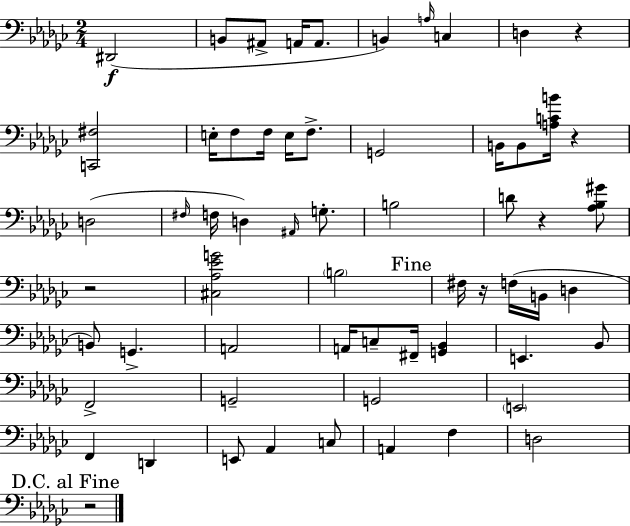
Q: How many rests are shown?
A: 6